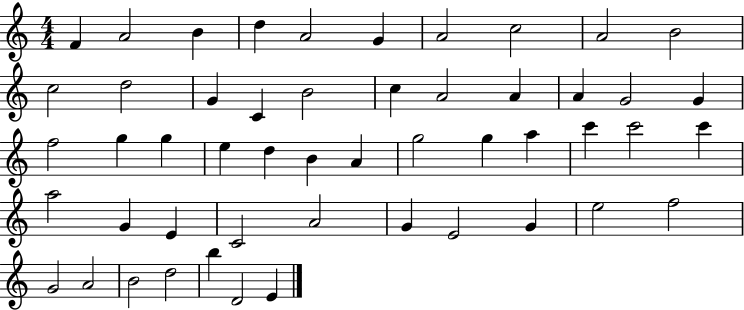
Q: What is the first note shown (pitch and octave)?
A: F4